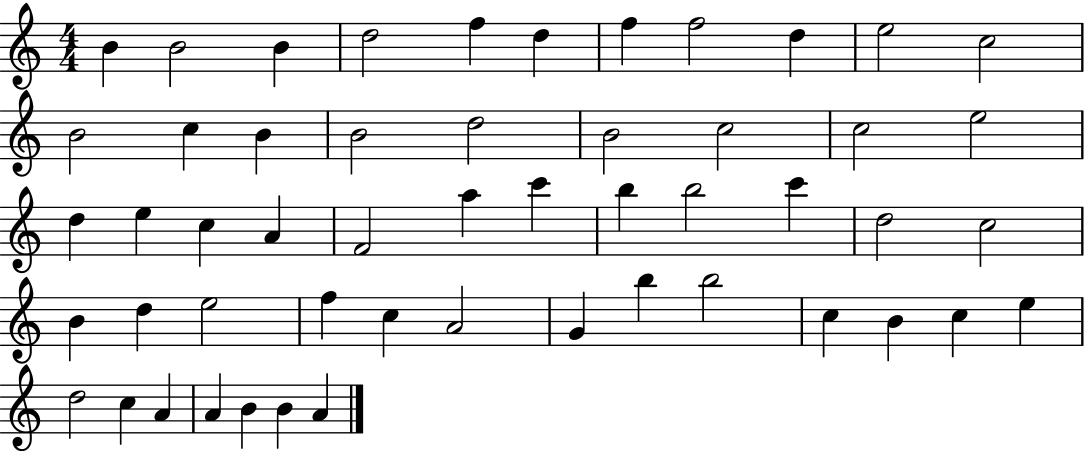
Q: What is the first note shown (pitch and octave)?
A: B4